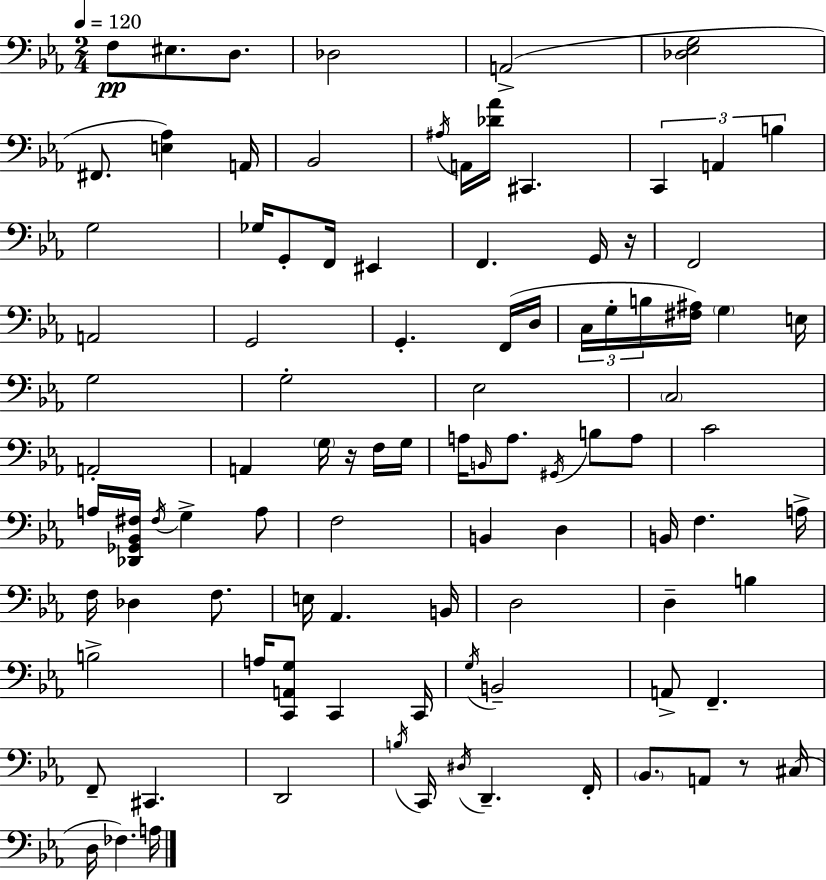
{
  \clef bass
  \numericTimeSignature
  \time 2/4
  \key ees \major
  \tempo 4 = 120
  f8\pp eis8. d8. | des2 | a,2->( | <des ees g>2 | \break fis,8. <e aes>4) a,16 | bes,2 | \acciaccatura { ais16 } a,16 <des' aes'>16 cis,4. | \tuplet 3/2 { c,4 a,4 b4 } | \break g2 | ges16 g,8-. f,16 eis,4 | f,4. g,16 r16 | f,2 | \break a,2 | g,2 | g,4.-. f,16( d16 | \tuplet 3/2 { c16 g16-. b16 } <fis ais>16) \parenthesize g4 e16 | \break g2 | g2-. | ees2 | \parenthesize c2 | \break a,2-. | a,4 \parenthesize g16 r16 f16 g16 | a16 \grace { b,16 } a8. \acciaccatura { gis,16 } b8 a8 | c'2 | \break a16 <des, ges, bes, fis>16 \acciaccatura { fis16 } g4-> a8 | f2 | b,4 d4 | b,16 f4. a16-> | \break f16 des4 f8. | e16 aes,4. b,16 | d2 | d4-- b4 | \break b2-> | a16 <c, a, g>8 c,4 c,16 | \acciaccatura { g16 } b,2-- | a,8-> f,4.-- | \break f,8-- cis,4. | d,2 | \acciaccatura { b16 } c,16 \acciaccatura { dis16 } d,4.-- f,16-. | \parenthesize bes,8. a,8 r8 cis16( | \break d16 fes4.) a16 | \bar "|."
}